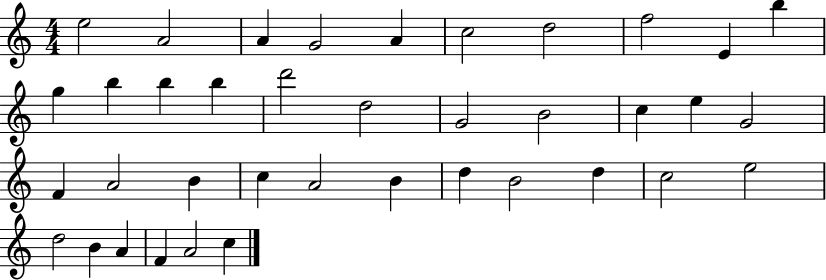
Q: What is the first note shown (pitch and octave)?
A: E5